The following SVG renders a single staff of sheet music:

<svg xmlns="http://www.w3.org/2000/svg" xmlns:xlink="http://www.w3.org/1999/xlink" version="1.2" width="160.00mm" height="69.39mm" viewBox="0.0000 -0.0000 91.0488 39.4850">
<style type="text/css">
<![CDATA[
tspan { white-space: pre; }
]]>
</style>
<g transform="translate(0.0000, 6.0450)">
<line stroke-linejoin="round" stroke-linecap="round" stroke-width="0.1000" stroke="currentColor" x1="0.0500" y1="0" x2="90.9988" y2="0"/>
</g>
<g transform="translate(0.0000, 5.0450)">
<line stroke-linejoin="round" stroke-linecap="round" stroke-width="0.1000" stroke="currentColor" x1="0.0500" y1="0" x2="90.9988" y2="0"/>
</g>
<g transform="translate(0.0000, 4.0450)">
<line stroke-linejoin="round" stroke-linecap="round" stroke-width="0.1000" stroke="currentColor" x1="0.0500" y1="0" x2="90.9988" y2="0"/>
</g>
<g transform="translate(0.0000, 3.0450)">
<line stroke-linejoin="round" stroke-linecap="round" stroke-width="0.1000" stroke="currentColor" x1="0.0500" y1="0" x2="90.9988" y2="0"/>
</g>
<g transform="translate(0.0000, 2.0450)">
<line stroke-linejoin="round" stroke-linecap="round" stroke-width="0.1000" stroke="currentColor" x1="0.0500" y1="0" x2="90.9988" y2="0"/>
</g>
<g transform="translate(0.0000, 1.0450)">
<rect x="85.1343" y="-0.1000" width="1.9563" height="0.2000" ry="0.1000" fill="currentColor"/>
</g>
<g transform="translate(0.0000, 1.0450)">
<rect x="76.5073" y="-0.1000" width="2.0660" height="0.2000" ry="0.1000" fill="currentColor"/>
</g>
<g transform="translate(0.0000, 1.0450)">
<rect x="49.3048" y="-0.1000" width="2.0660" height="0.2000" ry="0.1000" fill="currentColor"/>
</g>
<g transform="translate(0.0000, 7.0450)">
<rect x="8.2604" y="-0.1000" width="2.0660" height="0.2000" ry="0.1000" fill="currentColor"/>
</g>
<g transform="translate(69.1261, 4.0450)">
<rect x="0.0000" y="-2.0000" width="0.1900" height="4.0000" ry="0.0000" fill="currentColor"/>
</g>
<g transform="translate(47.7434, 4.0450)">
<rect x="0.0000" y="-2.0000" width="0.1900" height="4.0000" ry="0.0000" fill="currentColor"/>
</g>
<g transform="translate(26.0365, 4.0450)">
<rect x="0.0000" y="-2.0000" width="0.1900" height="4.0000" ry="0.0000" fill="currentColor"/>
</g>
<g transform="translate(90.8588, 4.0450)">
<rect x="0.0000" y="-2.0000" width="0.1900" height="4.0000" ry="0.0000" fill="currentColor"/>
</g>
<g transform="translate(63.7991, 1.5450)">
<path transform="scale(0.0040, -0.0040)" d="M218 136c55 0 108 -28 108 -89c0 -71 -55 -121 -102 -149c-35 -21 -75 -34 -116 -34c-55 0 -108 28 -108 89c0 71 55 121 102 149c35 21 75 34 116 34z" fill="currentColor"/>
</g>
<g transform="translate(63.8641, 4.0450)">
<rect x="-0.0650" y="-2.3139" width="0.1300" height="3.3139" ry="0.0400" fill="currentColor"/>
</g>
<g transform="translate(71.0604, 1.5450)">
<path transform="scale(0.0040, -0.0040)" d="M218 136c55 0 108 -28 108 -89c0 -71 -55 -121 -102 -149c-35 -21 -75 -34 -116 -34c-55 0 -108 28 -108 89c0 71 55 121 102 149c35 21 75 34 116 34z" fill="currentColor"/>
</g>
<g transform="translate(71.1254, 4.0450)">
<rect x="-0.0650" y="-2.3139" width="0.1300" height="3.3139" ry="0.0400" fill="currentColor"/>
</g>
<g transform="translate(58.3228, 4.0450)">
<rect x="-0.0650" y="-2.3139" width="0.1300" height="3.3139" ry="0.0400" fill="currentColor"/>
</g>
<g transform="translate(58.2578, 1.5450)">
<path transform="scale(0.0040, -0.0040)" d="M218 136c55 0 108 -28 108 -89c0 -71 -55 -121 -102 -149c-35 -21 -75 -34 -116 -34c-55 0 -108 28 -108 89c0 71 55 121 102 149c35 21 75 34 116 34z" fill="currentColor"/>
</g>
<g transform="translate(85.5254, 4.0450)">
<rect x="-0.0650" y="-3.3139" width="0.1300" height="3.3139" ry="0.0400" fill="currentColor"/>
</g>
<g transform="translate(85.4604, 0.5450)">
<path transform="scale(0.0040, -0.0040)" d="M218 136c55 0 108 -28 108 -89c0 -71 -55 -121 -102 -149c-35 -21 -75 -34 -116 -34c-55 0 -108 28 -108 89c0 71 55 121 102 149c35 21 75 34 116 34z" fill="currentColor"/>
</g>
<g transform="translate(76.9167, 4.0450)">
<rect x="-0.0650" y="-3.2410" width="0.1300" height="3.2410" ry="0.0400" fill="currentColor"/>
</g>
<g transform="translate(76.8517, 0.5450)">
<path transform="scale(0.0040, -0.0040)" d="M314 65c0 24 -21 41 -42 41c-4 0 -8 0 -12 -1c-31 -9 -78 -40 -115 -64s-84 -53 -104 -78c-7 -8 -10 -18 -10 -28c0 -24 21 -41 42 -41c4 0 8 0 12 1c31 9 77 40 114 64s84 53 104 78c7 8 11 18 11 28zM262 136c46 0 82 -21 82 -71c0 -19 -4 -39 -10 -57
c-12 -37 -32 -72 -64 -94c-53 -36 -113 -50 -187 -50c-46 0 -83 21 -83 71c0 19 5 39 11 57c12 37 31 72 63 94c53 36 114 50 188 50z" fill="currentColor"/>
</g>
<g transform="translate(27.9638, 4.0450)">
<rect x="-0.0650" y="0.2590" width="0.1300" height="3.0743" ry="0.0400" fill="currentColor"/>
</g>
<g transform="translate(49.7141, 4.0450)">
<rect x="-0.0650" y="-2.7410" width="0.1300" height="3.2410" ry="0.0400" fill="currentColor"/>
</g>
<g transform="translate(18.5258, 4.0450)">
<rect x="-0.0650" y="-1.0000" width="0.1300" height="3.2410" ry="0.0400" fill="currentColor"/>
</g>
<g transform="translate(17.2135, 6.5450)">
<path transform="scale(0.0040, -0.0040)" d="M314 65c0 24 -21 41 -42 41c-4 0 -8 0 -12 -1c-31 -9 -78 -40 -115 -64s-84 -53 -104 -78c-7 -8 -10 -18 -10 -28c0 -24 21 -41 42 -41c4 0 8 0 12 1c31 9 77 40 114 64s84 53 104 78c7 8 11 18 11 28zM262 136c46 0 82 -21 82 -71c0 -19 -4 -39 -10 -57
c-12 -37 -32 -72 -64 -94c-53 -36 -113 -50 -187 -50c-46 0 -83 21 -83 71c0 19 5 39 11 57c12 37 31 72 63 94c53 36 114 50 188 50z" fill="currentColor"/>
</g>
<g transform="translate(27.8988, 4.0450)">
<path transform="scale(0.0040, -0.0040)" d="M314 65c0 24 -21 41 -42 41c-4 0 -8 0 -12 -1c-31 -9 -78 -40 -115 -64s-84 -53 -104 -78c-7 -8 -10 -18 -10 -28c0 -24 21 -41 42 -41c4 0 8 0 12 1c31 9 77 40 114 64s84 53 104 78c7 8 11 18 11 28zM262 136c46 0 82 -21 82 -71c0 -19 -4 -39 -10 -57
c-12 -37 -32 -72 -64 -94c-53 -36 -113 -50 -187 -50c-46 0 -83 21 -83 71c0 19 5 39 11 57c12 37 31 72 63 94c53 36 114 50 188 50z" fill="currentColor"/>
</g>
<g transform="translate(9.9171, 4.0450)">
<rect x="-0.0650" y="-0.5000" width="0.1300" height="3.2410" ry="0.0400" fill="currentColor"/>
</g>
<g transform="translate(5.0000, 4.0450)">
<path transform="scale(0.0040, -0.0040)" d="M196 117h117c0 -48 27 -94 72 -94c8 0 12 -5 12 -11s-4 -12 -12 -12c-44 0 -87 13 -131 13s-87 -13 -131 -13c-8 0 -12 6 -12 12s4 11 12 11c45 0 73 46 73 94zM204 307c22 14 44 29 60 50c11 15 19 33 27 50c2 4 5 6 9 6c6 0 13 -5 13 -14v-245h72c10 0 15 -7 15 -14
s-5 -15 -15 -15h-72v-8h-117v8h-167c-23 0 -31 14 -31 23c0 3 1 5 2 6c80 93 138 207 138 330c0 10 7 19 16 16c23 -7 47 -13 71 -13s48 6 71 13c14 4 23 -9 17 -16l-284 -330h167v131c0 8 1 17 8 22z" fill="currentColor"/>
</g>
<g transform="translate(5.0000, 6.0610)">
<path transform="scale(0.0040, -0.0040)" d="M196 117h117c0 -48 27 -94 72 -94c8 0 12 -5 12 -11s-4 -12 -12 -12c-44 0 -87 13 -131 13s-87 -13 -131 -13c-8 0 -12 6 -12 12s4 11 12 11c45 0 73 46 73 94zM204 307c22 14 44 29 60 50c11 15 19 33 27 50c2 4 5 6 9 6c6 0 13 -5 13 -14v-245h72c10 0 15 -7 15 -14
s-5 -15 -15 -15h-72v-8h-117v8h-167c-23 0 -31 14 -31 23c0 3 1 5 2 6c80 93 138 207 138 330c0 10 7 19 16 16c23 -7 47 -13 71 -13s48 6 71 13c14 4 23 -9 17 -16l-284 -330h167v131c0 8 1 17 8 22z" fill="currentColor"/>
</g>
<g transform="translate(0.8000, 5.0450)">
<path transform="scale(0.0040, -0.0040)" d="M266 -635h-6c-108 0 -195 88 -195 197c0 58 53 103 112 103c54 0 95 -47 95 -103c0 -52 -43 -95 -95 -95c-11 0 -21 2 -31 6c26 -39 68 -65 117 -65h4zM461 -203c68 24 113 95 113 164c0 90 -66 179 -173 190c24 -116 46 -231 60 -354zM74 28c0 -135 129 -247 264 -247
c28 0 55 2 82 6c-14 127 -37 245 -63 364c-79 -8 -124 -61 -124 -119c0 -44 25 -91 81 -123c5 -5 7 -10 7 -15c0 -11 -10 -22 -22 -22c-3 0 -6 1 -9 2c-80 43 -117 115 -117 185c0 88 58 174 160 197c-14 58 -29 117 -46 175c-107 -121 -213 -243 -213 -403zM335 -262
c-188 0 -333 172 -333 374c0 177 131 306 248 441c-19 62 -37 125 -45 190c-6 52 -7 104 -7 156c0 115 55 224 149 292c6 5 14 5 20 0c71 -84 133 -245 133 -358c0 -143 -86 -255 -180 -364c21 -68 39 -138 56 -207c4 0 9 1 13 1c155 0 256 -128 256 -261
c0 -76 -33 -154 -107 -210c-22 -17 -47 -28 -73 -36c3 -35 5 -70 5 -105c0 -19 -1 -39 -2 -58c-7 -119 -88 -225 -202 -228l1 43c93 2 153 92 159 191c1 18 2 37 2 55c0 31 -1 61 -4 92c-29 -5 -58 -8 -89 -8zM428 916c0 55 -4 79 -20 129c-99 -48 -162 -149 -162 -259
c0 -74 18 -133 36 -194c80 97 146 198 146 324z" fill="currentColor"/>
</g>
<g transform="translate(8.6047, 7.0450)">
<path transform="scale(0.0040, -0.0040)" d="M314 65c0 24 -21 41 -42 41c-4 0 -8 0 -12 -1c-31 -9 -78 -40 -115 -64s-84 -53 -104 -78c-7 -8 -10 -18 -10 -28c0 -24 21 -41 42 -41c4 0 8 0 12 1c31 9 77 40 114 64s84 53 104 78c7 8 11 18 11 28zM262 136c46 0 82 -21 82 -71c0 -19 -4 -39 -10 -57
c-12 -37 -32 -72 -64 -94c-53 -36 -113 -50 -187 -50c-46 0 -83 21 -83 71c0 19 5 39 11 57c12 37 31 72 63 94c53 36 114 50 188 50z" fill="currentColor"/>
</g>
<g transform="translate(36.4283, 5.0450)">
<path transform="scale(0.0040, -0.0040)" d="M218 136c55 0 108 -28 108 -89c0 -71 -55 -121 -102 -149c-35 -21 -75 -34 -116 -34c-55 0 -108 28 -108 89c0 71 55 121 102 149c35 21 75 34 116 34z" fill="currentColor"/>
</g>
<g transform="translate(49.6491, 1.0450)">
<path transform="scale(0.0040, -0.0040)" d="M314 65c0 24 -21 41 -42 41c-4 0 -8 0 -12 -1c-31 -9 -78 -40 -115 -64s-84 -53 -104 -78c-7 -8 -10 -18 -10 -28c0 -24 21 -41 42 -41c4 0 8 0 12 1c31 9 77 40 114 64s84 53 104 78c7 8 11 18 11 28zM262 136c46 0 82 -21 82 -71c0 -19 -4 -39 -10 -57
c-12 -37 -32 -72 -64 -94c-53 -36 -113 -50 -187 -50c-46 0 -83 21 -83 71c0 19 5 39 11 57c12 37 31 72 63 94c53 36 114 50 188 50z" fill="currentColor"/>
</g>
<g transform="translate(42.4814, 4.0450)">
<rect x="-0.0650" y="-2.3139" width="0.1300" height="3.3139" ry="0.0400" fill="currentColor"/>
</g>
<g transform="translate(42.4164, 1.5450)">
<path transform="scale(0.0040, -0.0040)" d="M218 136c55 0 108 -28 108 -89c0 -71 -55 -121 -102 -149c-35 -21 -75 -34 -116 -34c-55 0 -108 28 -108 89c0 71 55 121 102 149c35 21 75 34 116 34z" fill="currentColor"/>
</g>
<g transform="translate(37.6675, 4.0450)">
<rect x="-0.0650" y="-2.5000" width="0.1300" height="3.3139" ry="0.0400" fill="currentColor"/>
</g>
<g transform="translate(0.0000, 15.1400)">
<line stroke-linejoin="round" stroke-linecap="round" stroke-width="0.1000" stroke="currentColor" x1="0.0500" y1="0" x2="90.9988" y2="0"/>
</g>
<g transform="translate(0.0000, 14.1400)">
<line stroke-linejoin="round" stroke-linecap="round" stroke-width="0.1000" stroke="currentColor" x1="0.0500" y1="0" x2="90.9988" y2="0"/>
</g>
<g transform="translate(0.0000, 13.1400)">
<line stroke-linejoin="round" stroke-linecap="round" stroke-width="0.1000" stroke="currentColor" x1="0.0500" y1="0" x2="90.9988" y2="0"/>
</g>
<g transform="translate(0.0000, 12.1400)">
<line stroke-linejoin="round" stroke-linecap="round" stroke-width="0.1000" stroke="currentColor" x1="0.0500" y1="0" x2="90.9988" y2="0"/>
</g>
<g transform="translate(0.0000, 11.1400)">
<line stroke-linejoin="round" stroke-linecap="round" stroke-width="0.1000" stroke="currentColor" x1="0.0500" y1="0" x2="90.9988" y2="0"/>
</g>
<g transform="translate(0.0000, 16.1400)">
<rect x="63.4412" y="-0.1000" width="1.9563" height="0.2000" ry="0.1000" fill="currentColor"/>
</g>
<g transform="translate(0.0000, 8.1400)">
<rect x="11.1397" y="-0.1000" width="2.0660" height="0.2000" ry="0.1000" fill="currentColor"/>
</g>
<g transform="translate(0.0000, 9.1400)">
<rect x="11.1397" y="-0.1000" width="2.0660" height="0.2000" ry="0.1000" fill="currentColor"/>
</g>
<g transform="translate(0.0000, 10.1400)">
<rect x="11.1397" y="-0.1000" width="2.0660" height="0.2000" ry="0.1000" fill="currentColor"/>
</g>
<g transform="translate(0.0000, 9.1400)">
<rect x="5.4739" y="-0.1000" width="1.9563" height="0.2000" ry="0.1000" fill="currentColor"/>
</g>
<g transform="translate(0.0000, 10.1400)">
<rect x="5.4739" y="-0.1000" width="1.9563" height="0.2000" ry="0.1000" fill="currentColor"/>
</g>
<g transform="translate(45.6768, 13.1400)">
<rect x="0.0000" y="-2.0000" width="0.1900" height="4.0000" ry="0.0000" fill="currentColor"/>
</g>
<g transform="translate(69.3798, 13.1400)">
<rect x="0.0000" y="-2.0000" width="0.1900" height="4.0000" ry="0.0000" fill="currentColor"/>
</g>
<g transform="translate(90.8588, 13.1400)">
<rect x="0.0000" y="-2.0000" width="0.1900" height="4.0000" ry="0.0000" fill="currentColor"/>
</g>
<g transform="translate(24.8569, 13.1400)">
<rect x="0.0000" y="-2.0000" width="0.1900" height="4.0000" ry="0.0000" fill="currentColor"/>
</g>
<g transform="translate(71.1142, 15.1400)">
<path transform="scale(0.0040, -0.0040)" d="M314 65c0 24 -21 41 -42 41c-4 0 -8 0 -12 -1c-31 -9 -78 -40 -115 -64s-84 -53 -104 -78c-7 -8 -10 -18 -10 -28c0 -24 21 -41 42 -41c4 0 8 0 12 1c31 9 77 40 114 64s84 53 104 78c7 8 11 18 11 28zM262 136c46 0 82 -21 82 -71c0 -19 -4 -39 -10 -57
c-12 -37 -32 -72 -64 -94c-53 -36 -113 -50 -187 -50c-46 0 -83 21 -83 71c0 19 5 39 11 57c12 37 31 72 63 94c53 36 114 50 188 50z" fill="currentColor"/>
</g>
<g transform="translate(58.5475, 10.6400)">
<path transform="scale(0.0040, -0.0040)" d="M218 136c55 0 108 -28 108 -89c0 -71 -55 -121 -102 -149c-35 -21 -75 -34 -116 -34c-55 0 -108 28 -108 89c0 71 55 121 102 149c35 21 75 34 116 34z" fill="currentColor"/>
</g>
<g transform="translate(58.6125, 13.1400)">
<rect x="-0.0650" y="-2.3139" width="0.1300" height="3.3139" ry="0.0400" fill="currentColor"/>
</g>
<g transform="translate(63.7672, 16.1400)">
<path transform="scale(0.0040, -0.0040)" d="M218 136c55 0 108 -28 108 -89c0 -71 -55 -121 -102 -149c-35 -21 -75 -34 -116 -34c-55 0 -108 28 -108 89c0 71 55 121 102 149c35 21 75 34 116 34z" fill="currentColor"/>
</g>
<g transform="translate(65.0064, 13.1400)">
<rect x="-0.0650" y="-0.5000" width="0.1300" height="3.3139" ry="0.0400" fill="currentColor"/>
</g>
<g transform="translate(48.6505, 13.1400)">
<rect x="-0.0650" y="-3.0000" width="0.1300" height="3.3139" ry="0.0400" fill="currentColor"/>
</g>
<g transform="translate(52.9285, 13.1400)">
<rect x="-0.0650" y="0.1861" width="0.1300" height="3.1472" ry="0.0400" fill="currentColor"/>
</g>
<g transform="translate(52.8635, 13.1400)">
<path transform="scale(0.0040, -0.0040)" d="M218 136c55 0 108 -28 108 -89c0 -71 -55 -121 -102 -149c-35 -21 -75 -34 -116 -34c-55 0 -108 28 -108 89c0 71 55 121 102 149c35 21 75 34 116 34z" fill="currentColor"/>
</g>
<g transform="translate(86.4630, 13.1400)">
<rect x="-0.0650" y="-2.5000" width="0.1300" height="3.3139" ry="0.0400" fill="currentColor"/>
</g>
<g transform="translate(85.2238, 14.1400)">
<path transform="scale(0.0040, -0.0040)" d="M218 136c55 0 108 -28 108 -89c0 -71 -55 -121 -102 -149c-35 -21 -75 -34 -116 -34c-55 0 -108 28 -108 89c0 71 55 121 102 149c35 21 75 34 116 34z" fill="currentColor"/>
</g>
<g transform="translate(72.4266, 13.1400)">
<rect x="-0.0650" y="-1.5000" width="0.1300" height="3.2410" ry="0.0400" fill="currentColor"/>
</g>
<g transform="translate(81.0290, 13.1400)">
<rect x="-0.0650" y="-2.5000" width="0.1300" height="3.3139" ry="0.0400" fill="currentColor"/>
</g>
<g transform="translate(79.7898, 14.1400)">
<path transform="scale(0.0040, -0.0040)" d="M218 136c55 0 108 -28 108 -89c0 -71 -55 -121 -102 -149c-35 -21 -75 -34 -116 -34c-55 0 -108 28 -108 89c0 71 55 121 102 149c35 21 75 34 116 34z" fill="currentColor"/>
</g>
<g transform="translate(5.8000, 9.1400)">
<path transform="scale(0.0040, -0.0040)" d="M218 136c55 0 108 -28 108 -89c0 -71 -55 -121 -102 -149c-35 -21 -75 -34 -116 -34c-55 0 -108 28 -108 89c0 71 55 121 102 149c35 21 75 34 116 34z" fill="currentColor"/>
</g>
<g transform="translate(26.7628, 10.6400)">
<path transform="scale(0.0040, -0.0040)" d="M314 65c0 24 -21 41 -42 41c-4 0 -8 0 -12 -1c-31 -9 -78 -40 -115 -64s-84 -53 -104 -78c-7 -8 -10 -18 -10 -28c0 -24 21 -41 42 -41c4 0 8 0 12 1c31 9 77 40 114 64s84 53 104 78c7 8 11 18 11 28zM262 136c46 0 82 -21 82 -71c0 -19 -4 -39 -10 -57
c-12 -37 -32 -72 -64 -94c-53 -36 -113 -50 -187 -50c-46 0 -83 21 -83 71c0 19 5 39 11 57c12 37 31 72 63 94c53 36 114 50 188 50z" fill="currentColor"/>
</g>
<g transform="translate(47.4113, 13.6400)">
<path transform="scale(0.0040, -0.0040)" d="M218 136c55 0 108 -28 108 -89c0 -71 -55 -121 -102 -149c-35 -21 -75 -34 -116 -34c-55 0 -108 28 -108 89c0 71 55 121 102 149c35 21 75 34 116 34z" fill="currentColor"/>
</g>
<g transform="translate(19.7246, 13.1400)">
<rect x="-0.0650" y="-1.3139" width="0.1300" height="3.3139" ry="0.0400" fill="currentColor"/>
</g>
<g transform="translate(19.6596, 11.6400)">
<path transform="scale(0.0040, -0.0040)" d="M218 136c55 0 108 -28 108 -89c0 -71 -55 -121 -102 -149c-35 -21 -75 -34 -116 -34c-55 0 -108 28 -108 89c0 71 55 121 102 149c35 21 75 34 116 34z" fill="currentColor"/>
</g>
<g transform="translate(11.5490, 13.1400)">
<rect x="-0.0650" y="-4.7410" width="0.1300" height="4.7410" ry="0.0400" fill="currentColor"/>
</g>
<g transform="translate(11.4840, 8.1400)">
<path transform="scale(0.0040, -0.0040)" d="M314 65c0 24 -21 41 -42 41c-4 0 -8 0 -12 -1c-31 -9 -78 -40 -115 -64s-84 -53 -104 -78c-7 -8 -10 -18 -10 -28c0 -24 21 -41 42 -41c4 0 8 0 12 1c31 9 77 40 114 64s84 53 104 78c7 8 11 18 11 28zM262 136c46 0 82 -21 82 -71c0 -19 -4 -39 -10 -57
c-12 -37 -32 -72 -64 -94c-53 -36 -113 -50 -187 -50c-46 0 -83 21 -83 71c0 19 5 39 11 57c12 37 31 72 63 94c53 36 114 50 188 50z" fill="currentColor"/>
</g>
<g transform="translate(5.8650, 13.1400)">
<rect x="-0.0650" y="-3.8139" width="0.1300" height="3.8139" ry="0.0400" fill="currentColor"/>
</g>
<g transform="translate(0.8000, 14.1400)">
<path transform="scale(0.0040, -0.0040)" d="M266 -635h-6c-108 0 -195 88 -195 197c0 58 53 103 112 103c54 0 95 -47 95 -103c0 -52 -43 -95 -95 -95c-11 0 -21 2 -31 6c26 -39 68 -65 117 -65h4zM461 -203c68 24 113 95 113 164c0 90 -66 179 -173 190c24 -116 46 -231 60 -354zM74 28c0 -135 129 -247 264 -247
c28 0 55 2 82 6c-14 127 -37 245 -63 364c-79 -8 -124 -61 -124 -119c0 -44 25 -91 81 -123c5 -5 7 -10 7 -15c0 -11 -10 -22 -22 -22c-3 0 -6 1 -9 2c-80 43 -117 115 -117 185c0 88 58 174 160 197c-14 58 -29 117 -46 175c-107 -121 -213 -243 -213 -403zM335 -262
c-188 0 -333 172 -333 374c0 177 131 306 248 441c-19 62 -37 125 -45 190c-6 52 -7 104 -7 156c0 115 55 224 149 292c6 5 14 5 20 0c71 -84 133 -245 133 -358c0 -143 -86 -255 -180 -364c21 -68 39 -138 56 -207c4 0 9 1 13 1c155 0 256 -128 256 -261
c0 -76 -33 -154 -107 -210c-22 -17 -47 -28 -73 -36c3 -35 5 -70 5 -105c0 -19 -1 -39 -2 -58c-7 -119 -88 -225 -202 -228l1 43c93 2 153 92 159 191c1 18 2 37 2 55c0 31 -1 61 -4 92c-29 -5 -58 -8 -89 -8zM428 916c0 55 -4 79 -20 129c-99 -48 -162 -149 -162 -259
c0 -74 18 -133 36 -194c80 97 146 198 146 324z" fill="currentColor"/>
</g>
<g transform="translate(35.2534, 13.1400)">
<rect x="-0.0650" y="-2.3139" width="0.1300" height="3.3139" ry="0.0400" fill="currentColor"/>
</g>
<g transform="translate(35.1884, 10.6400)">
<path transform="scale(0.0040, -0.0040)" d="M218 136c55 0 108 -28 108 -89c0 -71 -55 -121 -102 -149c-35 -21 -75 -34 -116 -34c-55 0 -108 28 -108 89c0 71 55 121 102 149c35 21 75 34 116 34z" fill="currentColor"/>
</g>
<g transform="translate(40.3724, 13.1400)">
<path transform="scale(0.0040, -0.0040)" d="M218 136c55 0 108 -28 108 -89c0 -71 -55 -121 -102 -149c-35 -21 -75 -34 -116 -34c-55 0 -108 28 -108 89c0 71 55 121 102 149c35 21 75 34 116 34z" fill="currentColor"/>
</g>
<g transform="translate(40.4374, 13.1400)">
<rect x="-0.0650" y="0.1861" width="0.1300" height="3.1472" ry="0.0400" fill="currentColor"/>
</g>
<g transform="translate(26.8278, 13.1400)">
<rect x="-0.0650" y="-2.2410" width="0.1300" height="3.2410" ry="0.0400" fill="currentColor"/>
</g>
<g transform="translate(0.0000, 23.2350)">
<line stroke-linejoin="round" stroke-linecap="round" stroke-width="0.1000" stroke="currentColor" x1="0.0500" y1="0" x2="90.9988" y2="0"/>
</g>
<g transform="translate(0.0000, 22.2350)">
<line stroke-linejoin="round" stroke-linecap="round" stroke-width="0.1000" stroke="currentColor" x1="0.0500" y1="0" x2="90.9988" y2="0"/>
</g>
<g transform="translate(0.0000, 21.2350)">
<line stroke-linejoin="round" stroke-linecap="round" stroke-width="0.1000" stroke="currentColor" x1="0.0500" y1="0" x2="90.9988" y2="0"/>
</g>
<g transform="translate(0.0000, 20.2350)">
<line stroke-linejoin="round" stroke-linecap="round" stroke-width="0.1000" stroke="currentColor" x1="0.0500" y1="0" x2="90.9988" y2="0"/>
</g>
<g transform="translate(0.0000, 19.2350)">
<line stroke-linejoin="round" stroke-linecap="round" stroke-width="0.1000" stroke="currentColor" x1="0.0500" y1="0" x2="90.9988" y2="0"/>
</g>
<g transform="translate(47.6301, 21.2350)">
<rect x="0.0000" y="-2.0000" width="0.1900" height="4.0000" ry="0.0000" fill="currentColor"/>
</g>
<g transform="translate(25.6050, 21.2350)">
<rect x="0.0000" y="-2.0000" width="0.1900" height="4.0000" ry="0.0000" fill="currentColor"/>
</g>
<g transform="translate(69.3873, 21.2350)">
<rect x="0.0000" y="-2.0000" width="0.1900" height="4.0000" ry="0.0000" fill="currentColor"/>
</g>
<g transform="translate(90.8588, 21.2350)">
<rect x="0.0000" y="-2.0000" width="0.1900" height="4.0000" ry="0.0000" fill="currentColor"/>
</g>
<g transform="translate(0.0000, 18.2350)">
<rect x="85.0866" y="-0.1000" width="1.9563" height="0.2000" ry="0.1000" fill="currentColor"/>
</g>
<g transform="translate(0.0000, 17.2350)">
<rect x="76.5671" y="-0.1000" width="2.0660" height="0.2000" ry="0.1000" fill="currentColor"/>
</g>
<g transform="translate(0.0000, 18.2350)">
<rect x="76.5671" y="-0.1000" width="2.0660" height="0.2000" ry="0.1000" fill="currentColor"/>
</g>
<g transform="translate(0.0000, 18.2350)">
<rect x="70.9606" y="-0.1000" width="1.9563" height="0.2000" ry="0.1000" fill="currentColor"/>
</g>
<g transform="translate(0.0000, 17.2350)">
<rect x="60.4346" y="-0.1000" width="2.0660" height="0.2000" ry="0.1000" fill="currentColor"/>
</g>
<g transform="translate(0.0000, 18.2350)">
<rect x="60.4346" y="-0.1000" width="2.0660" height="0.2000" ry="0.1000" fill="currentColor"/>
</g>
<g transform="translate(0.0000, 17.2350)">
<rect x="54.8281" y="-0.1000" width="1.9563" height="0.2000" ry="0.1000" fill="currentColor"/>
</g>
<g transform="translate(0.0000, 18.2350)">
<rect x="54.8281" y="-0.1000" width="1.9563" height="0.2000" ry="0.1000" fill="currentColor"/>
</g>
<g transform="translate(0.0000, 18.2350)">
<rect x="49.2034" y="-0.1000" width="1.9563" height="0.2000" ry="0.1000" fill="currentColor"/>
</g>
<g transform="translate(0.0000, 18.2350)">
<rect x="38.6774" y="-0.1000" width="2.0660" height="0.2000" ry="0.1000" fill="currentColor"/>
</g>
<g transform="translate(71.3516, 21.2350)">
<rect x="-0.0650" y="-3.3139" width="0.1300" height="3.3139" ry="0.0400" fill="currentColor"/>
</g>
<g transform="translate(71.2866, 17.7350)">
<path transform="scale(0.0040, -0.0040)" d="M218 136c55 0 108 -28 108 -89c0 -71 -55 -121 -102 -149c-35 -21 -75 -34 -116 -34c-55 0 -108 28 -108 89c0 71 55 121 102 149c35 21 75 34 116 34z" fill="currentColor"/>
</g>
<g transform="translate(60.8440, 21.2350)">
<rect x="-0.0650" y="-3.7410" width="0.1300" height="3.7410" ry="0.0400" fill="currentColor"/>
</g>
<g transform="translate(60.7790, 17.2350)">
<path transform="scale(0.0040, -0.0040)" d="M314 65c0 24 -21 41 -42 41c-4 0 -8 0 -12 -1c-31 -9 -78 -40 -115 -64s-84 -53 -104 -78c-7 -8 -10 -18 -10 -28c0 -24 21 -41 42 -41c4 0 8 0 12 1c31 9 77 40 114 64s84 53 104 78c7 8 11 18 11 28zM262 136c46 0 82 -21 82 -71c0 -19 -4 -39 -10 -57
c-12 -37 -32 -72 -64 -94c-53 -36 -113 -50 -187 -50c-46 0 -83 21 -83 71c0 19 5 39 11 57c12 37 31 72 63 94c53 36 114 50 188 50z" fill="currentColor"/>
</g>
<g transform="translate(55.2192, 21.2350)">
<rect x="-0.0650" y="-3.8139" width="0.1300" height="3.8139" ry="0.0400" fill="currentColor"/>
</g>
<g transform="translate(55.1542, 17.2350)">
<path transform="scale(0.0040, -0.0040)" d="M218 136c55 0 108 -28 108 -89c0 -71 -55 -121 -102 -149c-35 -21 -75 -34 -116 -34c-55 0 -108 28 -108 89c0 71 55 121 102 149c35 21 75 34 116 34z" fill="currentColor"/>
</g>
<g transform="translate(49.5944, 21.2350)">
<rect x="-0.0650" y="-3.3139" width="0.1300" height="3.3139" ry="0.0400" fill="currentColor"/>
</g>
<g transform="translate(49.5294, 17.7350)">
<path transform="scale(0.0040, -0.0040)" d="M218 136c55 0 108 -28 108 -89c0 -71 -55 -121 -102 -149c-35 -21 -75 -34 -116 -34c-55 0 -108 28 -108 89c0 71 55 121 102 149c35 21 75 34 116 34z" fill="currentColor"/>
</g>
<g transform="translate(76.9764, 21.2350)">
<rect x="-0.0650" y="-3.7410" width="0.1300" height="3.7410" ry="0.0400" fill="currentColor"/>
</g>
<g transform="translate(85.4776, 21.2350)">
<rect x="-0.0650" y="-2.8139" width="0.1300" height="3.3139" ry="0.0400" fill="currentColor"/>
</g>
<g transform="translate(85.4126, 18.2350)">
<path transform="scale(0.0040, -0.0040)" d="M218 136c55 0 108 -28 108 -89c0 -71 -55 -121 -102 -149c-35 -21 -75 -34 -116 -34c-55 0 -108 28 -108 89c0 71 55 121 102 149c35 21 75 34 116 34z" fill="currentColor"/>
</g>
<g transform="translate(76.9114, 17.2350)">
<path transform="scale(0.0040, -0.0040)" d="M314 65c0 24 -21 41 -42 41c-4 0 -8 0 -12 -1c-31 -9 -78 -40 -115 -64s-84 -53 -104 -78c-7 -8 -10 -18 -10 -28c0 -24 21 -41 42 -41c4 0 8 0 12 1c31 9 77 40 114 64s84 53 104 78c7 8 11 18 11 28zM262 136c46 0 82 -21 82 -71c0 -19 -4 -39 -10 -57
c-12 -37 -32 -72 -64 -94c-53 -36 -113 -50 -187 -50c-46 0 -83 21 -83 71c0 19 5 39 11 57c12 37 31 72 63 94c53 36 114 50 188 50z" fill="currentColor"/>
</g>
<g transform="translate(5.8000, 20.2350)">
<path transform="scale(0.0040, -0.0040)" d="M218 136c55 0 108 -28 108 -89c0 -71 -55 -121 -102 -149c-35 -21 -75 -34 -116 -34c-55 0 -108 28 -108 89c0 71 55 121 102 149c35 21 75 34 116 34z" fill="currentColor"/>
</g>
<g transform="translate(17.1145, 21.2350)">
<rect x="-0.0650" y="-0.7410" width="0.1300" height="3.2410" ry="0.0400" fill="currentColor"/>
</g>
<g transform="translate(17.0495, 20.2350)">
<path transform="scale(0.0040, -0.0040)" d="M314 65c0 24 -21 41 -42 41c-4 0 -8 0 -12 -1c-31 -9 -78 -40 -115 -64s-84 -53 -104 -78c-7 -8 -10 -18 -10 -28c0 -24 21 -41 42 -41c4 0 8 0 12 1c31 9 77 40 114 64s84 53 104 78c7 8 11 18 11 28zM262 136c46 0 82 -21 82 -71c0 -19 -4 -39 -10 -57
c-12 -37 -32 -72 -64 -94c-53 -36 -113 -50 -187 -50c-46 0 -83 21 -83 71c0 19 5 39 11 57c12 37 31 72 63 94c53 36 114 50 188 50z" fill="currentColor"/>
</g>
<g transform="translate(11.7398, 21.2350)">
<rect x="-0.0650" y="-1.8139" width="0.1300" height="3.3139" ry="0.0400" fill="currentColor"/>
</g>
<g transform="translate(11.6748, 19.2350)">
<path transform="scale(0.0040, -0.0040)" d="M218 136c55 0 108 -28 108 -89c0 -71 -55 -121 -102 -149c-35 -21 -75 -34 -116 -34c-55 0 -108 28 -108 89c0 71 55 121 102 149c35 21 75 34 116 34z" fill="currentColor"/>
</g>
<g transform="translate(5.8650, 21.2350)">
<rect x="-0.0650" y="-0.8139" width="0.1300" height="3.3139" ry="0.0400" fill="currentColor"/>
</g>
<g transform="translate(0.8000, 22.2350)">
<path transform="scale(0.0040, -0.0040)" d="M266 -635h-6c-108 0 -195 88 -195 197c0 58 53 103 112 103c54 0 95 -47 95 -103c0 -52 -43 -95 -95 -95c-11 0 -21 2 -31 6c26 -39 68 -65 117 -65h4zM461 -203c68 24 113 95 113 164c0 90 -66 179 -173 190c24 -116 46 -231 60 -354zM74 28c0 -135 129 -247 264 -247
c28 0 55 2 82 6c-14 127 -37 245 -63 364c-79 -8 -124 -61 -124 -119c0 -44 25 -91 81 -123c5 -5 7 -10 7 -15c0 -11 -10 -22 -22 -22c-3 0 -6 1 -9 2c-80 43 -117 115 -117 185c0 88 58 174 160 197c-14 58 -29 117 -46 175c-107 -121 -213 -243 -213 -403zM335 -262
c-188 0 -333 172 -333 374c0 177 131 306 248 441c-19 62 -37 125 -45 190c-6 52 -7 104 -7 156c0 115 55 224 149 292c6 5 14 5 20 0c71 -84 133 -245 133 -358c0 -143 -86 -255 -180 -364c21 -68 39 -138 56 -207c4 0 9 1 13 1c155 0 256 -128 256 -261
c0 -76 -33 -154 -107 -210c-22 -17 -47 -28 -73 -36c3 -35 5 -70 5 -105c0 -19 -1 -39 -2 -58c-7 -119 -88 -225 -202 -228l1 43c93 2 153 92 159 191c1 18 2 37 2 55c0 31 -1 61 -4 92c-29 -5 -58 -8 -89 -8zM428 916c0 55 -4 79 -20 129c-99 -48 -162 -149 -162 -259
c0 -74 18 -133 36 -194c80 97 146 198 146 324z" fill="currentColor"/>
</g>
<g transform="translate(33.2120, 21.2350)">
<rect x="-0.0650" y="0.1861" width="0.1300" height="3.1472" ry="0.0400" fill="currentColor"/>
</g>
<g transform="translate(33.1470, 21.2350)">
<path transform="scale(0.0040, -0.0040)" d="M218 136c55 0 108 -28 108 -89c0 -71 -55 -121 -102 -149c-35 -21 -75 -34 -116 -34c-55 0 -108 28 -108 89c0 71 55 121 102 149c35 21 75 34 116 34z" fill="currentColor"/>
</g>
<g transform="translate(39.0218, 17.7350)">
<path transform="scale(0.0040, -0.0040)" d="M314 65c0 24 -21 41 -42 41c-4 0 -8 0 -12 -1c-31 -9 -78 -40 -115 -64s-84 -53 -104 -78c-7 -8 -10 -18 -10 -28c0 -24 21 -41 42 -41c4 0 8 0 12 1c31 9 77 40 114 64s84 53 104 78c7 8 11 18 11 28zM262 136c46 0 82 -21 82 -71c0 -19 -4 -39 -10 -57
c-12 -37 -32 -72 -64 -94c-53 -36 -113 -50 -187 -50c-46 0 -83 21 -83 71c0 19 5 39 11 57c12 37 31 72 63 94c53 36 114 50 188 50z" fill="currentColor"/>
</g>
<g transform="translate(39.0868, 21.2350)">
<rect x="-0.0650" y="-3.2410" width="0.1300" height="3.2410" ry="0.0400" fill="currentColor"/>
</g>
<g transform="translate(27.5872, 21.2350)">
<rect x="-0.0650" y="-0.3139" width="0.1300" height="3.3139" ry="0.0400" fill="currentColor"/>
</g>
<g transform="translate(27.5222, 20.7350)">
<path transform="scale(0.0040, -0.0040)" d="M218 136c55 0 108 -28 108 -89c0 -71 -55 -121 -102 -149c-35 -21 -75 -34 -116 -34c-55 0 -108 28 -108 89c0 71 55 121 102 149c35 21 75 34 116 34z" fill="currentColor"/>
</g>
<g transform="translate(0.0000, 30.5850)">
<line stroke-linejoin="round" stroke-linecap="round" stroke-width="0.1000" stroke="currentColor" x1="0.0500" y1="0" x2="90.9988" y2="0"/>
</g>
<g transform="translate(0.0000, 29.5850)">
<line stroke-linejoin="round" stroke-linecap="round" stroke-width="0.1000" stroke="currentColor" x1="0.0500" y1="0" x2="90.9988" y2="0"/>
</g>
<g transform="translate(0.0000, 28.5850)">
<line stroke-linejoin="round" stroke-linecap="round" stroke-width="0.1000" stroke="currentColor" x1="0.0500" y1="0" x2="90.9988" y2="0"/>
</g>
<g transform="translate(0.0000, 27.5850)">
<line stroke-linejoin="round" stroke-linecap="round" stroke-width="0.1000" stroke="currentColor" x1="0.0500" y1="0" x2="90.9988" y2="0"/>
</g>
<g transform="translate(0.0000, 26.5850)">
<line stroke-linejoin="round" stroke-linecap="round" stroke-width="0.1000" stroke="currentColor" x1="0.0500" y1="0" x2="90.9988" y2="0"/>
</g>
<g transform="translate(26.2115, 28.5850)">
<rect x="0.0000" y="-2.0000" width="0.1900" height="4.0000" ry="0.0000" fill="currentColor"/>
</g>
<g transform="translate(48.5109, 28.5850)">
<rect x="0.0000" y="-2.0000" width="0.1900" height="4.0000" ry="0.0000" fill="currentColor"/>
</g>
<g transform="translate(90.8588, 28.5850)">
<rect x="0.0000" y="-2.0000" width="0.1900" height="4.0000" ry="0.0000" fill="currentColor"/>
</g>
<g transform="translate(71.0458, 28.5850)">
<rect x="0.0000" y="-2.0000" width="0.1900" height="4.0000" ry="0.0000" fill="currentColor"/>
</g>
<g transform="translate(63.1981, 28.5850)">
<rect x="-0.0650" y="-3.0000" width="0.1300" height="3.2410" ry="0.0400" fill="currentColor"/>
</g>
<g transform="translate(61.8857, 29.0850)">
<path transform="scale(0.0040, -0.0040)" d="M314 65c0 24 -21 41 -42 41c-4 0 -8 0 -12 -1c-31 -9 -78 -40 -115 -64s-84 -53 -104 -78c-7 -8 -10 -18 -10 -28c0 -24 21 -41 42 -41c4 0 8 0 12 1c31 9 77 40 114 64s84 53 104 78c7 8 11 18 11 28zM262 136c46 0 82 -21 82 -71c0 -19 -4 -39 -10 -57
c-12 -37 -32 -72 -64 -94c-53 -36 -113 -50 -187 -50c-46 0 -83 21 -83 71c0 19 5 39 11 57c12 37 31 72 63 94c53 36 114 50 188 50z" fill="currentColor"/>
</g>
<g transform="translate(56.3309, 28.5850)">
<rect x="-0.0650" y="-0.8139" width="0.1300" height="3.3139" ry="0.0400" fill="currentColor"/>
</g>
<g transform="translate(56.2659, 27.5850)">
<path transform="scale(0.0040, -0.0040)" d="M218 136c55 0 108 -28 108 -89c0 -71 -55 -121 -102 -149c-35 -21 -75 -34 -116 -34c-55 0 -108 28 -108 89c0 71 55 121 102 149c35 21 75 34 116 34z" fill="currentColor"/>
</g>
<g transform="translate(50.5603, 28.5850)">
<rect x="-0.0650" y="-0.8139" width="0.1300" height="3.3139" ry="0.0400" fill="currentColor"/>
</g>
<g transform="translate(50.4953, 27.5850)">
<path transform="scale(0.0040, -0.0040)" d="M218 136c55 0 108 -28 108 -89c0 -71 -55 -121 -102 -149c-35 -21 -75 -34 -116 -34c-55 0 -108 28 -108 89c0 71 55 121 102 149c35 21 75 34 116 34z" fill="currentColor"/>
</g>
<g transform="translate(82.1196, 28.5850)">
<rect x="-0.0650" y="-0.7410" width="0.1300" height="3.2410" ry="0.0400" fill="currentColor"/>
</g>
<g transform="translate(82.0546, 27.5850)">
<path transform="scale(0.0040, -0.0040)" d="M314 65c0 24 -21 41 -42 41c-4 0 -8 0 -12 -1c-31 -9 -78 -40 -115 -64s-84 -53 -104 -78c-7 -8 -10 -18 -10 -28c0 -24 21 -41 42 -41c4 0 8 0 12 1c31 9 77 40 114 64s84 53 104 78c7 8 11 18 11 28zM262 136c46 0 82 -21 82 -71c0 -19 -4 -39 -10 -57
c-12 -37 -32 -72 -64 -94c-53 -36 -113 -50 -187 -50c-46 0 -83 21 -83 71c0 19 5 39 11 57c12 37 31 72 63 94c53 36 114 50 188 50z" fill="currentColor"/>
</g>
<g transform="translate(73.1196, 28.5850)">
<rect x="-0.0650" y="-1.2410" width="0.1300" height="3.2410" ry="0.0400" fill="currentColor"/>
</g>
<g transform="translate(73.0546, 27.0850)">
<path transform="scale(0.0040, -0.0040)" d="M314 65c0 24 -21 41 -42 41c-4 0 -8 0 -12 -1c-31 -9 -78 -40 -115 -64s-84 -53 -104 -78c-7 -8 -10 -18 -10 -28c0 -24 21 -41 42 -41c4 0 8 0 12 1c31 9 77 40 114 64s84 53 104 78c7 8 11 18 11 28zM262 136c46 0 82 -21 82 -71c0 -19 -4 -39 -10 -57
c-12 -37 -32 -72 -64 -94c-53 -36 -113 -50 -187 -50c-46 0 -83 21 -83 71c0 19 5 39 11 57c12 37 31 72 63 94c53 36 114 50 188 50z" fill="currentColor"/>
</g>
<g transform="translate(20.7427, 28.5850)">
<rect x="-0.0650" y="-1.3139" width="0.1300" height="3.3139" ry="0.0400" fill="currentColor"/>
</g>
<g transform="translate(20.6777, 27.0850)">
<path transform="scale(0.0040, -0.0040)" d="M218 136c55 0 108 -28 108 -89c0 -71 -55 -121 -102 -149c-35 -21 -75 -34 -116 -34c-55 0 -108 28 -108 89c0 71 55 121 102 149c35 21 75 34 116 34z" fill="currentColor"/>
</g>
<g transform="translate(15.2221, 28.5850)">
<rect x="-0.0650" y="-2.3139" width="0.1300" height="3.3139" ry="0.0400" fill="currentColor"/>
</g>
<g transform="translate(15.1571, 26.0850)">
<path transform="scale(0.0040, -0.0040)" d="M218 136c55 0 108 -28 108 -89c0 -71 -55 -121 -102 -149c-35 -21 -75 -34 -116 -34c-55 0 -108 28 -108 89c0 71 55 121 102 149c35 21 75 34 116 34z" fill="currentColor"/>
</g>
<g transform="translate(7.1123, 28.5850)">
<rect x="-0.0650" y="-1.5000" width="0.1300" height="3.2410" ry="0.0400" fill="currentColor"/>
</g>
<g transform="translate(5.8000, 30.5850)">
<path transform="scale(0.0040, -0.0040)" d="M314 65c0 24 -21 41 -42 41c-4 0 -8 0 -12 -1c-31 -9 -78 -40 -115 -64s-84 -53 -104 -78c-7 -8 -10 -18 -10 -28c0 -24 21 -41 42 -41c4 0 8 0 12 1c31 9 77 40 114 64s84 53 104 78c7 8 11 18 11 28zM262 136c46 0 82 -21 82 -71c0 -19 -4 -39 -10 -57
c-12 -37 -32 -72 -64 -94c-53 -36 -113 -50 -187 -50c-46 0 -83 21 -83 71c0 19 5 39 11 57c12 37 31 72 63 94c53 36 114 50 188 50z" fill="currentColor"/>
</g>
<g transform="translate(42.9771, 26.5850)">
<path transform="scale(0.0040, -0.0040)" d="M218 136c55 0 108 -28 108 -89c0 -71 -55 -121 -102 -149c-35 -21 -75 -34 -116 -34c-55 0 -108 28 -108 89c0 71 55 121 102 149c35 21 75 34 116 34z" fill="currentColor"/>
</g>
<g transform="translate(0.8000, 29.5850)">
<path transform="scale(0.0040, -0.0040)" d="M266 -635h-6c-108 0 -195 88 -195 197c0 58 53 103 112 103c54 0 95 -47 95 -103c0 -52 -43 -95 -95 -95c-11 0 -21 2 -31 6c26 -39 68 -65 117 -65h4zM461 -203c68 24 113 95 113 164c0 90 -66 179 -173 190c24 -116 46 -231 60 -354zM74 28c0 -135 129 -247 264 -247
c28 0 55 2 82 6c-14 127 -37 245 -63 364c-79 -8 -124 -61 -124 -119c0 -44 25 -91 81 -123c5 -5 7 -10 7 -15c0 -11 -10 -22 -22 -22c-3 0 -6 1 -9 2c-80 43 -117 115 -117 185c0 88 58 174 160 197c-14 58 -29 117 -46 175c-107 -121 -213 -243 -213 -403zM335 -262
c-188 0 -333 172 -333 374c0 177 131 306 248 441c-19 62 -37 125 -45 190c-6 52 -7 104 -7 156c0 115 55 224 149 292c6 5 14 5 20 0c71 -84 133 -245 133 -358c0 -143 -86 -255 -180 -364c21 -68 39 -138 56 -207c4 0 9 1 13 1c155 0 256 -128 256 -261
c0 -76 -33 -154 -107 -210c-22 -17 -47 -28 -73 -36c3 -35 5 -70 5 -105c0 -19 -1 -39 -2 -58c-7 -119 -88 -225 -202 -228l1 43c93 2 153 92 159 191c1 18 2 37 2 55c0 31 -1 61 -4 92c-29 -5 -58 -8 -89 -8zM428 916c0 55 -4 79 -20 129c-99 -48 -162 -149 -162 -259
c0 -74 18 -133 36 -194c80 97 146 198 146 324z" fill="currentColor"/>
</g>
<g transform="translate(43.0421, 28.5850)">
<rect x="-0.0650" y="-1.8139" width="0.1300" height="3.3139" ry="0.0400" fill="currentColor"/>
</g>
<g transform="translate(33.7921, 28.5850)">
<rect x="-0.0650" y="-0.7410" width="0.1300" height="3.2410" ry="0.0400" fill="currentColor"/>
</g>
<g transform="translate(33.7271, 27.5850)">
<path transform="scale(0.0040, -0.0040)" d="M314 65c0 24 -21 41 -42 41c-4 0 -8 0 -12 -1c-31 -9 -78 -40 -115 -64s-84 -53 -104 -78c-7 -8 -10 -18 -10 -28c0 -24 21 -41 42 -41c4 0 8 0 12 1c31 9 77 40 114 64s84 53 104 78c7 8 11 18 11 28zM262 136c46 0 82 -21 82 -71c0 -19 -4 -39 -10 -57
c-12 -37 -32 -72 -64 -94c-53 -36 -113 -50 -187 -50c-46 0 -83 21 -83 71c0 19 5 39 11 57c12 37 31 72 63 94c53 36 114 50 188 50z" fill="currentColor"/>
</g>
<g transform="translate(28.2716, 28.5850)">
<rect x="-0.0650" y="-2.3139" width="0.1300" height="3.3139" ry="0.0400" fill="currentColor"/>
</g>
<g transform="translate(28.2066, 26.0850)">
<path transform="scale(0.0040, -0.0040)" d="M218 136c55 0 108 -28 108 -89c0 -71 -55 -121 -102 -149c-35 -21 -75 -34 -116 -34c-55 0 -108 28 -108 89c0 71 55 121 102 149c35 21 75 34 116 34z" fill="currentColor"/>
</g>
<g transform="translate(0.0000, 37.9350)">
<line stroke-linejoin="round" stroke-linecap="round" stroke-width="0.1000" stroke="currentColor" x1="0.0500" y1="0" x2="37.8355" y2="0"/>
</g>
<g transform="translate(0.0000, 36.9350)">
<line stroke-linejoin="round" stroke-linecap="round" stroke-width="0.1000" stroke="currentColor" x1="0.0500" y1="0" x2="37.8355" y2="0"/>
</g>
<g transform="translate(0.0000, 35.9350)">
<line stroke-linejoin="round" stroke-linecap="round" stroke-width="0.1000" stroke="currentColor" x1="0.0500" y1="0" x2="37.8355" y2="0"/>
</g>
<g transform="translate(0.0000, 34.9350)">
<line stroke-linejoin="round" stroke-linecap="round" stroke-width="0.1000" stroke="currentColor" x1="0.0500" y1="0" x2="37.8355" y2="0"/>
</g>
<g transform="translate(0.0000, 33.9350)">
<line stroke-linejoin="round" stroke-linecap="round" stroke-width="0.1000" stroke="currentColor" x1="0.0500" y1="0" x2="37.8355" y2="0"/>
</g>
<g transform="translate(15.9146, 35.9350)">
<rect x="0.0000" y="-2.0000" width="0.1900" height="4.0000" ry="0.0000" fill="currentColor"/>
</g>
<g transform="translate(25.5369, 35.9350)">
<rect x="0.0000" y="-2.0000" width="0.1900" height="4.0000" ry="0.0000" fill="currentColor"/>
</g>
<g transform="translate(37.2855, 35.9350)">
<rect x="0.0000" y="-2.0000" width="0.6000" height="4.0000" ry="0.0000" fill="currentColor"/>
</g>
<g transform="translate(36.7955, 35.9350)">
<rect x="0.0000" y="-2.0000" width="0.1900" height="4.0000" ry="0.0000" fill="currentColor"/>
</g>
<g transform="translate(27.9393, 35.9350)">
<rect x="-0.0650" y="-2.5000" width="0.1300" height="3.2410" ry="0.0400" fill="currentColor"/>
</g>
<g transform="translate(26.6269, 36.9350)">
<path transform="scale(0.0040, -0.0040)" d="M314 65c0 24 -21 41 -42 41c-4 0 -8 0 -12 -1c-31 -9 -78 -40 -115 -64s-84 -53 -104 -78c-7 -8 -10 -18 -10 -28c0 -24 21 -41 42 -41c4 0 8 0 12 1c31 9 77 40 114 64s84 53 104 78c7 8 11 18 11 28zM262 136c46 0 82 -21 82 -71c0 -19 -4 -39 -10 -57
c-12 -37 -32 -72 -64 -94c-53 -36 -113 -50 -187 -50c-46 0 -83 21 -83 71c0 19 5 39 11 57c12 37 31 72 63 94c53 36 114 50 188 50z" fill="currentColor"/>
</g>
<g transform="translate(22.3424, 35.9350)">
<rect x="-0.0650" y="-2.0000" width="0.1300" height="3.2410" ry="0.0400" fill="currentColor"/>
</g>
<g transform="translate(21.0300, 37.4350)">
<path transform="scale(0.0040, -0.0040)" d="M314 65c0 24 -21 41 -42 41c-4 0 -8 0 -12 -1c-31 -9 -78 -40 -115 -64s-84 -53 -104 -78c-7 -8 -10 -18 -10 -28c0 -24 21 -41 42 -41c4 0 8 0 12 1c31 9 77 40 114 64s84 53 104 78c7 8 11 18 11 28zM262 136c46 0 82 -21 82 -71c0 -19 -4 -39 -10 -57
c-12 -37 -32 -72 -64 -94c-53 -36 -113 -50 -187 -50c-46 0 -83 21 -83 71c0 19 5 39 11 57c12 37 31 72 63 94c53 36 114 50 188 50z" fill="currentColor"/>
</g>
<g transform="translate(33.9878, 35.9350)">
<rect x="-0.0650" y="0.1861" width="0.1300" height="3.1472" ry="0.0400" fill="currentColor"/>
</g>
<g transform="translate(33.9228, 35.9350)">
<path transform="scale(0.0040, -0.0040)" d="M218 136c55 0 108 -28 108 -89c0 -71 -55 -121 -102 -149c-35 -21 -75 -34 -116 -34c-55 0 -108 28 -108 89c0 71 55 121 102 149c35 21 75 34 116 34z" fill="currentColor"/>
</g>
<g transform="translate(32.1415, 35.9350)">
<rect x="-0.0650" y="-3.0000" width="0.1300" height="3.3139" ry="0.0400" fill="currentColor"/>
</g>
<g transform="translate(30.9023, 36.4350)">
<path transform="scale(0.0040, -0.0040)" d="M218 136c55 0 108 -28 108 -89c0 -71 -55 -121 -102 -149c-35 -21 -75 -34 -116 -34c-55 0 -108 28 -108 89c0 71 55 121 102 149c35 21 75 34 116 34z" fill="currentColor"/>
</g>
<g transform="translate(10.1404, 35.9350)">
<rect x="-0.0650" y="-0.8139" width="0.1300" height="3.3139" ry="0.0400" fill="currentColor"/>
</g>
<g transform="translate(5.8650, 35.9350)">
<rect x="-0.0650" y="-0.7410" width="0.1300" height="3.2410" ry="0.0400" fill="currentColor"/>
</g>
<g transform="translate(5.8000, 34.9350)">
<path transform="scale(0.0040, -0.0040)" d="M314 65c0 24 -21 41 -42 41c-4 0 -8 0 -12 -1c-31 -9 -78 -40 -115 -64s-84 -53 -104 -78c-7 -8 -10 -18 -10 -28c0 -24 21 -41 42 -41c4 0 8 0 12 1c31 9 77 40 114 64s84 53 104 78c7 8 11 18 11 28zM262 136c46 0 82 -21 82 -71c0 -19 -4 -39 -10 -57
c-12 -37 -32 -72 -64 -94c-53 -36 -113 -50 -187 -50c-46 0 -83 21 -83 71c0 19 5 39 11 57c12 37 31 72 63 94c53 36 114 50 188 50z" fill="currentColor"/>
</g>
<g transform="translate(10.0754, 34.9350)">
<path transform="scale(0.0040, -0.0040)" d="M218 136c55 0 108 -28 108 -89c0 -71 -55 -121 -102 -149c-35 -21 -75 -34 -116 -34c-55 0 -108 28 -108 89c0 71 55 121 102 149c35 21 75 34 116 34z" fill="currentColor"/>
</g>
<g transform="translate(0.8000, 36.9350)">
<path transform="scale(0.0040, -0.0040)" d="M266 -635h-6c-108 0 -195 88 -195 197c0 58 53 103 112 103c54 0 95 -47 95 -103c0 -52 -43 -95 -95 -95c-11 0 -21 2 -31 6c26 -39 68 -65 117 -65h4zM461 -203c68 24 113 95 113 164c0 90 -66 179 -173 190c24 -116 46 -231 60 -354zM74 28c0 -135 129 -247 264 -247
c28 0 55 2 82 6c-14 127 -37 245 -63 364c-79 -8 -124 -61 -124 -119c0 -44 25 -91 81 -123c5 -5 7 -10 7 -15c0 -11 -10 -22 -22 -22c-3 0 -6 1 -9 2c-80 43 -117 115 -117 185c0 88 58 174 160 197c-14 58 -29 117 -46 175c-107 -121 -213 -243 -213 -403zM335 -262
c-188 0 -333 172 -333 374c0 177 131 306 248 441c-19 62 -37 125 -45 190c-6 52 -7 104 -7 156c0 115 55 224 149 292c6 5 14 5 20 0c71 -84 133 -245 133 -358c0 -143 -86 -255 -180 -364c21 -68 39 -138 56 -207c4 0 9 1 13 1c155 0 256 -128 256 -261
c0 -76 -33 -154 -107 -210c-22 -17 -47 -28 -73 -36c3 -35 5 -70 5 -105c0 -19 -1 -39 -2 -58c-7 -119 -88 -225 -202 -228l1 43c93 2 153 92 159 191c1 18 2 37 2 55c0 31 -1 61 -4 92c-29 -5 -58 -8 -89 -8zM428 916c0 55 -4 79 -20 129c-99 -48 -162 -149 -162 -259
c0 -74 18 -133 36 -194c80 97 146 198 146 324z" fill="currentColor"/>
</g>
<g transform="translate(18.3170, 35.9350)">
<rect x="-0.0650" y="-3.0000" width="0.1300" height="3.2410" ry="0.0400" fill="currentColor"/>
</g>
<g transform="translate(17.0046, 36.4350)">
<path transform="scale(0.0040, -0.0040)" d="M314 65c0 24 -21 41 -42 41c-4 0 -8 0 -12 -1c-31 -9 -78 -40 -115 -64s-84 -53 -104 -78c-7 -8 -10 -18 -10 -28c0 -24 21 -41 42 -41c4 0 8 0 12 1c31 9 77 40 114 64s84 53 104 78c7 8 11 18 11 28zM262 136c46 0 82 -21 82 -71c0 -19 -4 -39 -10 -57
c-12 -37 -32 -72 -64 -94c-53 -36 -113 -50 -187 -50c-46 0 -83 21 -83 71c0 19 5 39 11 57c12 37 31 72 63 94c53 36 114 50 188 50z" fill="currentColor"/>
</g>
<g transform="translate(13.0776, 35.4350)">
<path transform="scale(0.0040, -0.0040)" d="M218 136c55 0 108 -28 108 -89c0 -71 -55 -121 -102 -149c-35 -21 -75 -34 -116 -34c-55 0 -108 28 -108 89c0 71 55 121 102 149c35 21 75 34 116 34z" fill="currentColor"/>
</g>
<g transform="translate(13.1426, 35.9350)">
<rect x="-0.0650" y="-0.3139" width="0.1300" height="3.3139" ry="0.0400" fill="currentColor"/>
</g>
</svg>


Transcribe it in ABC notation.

X:1
T:
M:4/4
L:1/8
K:C
C4 D4 | B4 G2 g2 | a4 g2 g2 | g2 b4 b2 |
c'2 e'4 e2 | g4 g2 B2 | A2 B2 g2 C2 | E4 G2 G2 |
d2 f2 d4 | c2 B2 b4 | b2 c'2 c'4 | b2 c'4 a2 |
E4 g2 e2 | g2 d4 f2 | d2 d2 A4 | e4 d4 |
d4 d2 c2 | A4 F4 | G4 A2 B2 |]